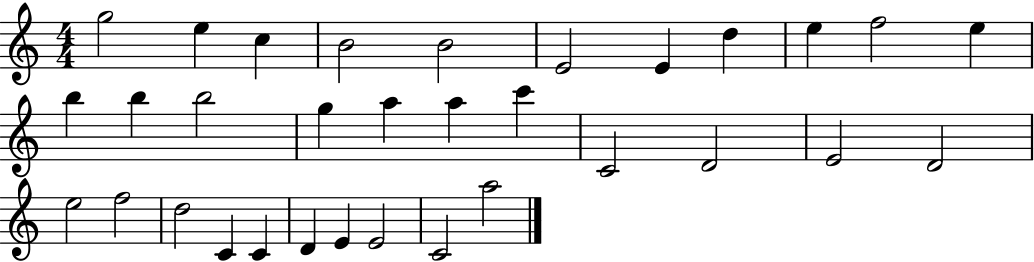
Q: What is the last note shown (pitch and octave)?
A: A5